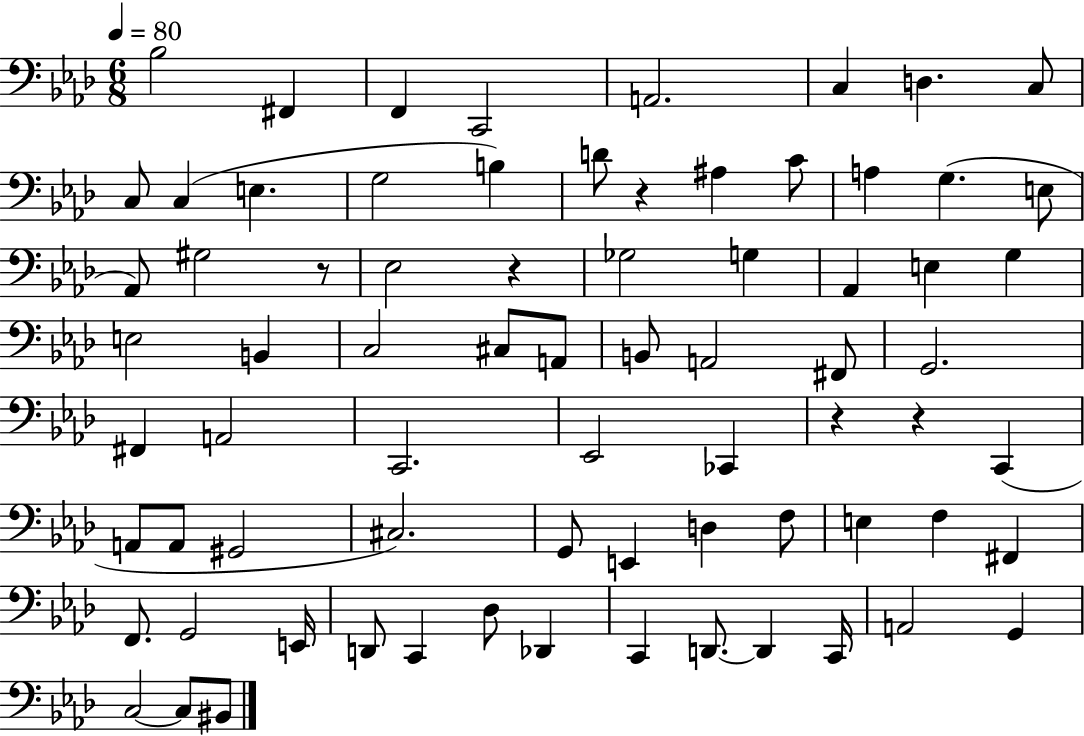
X:1
T:
M:6/8
L:1/8
Q:1/4=80
K:Ab clef=bass
B,4 ^F,,2 | F,,2 C,,4 | =A,,6 | C,2 =D,3 C, |
C, (C,2 =E,3 | G,4 =B,2) | =D z2 ^A,2 C | =A,2 (G,3 =E, |
A,,) ^G,4 z | E,4 z2 | _G,4 =G,2 | A,,2 =E,2 G,2 |
=E,4 =B,,2 | C,4 ^C, =A,, | =B,, =A,,4 ^F,, | G,,6 |
^F,,2 =A,,4 | C,,6 | E,,4 _C,,2 | z2 z2 (C,,2 |
=A,, =A,, ^G,,4 | ^C,6) | G,, =E,,2 =D,2 F, | =E,2 F,2 ^F,,2 |
F,,3/2 G,,4 =E,,/2 | =D,, C,,2 _D, _D,,2 | C,,2 =D,,3/2- =D,,2 C,,/2 | =A,,4 G,,2 |
C,4- C, ^B,, |]